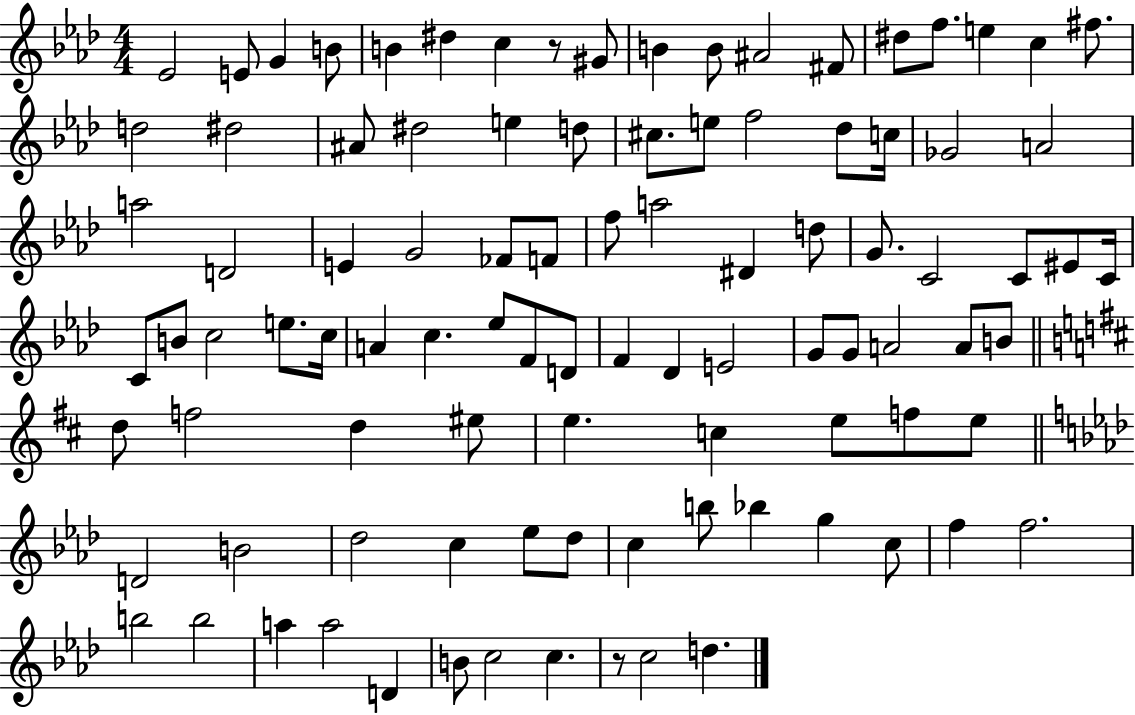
{
  \clef treble
  \numericTimeSignature
  \time 4/4
  \key aes \major
  ees'2 e'8 g'4 b'8 | b'4 dis''4 c''4 r8 gis'8 | b'4 b'8 ais'2 fis'8 | dis''8 f''8. e''4 c''4 fis''8. | \break d''2 dis''2 | ais'8 dis''2 e''4 d''8 | cis''8. e''8 f''2 des''8 c''16 | ges'2 a'2 | \break a''2 d'2 | e'4 g'2 fes'8 f'8 | f''8 a''2 dis'4 d''8 | g'8. c'2 c'8 eis'8 c'16 | \break c'8 b'8 c''2 e''8. c''16 | a'4 c''4. ees''8 f'8 d'8 | f'4 des'4 e'2 | g'8 g'8 a'2 a'8 b'8 | \break \bar "||" \break \key d \major d''8 f''2 d''4 eis''8 | e''4. c''4 e''8 f''8 e''8 | \bar "||" \break \key aes \major d'2 b'2 | des''2 c''4 ees''8 des''8 | c''4 b''8 bes''4 g''4 c''8 | f''4 f''2. | \break b''2 b''2 | a''4 a''2 d'4 | b'8 c''2 c''4. | r8 c''2 d''4. | \break \bar "|."
}